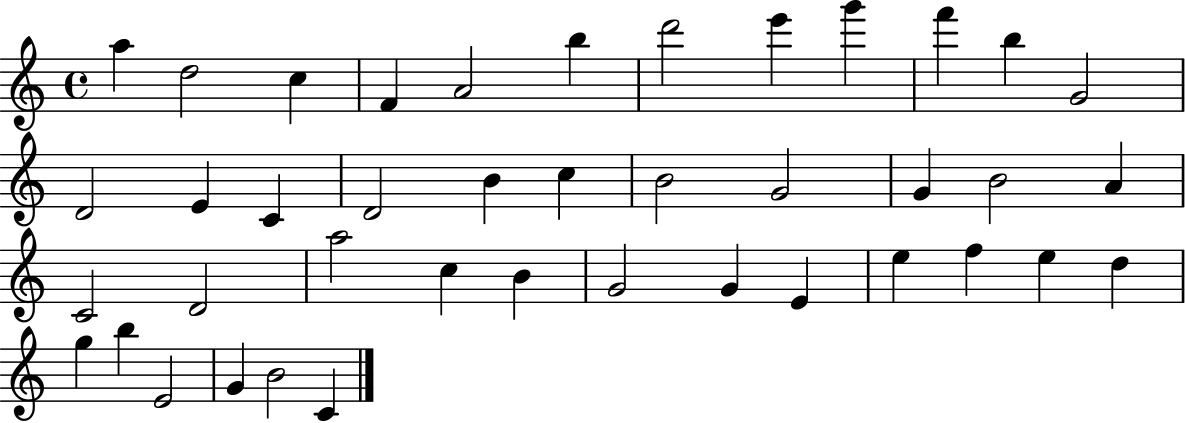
{
  \clef treble
  \time 4/4
  \defaultTimeSignature
  \key c \major
  a''4 d''2 c''4 | f'4 a'2 b''4 | d'''2 e'''4 g'''4 | f'''4 b''4 g'2 | \break d'2 e'4 c'4 | d'2 b'4 c''4 | b'2 g'2 | g'4 b'2 a'4 | \break c'2 d'2 | a''2 c''4 b'4 | g'2 g'4 e'4 | e''4 f''4 e''4 d''4 | \break g''4 b''4 e'2 | g'4 b'2 c'4 | \bar "|."
}